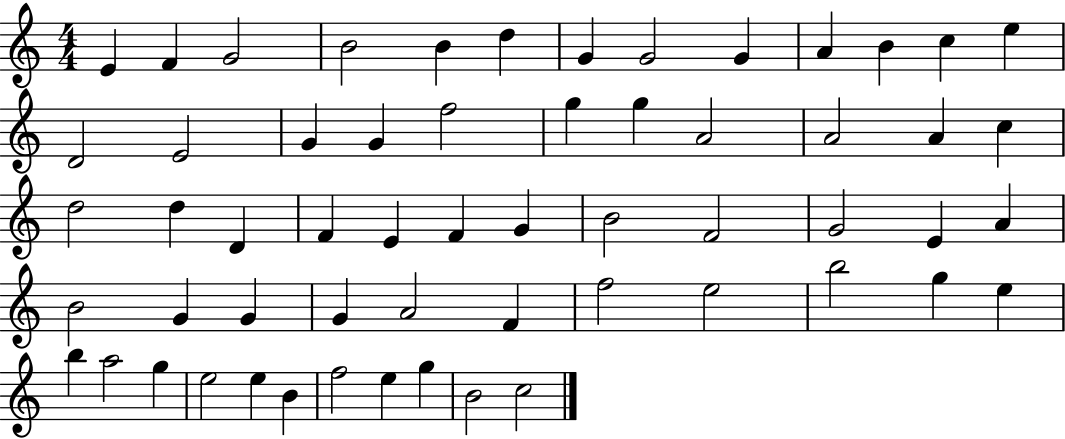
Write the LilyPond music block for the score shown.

{
  \clef treble
  \numericTimeSignature
  \time 4/4
  \key c \major
  e'4 f'4 g'2 | b'2 b'4 d''4 | g'4 g'2 g'4 | a'4 b'4 c''4 e''4 | \break d'2 e'2 | g'4 g'4 f''2 | g''4 g''4 a'2 | a'2 a'4 c''4 | \break d''2 d''4 d'4 | f'4 e'4 f'4 g'4 | b'2 f'2 | g'2 e'4 a'4 | \break b'2 g'4 g'4 | g'4 a'2 f'4 | f''2 e''2 | b''2 g''4 e''4 | \break b''4 a''2 g''4 | e''2 e''4 b'4 | f''2 e''4 g''4 | b'2 c''2 | \break \bar "|."
}